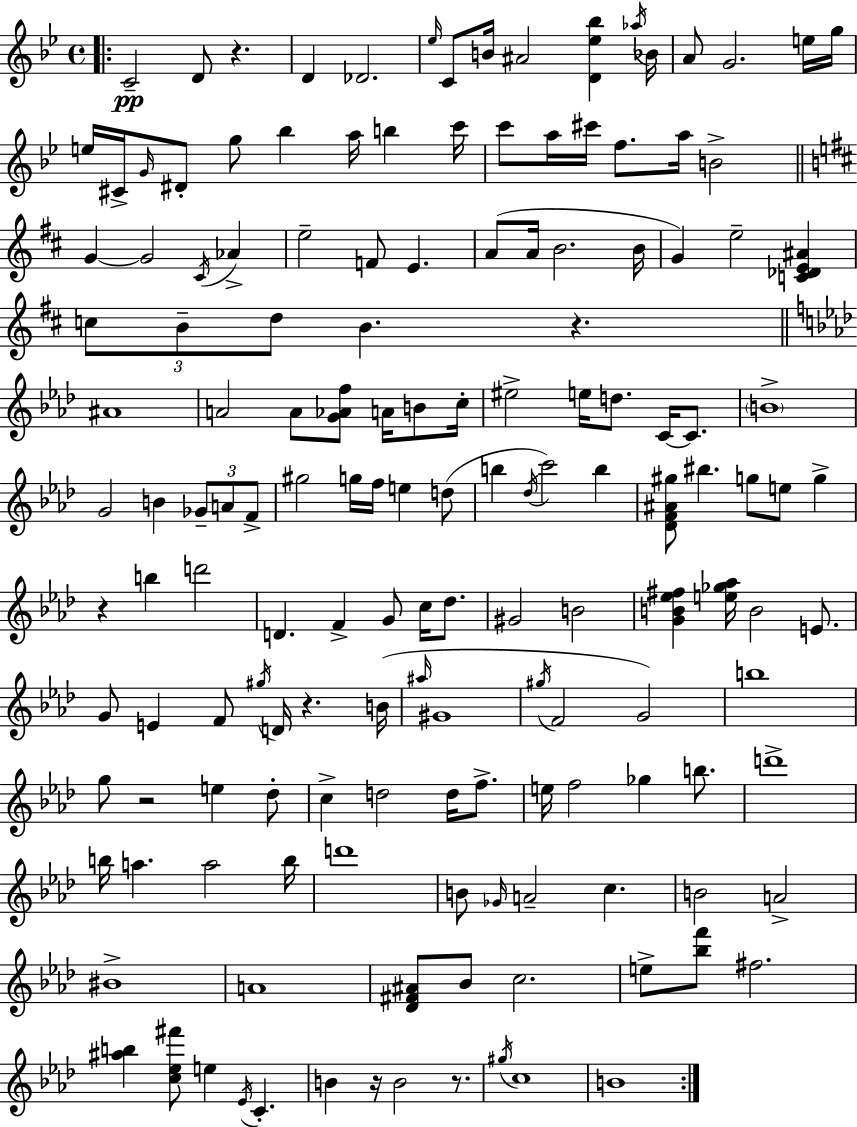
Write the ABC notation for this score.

X:1
T:
M:C
L:1/8
K:Gm
|: !pp!!tenuto!C4 D z3 | D2 _D6 | {e/2} C =B/2 ^A4 [De_b]2 {/_a/2} _B/2 | A G6 =e/2 g/2 |
=e/2 !accent!^C/2 {G/2} .^D g b2 a/2 =b2 =c'/2 | c' a/2 ^c'/2 f3/2 a/2 !accent!=B4 ||
K:Bm
G2- G4 {/C/2} !accent!_A2 | !tenuto!e4 =F E3 | (A A/2 B6 B/2 | G2) !tenuto!e4 [=C_DE^A]2 |
(3=c !tenuto!B d B3 z3 ||
K:Ab
^A8 | =A4 =A [G_Af] =A/2 =B .c/2 | !accent!^e4 =e/2 =d3/2 C/2- C3/2 | !accent!=B8 |
G4 =B2 (3!tenuto!_G =A !accent!F | ^g4 =g/2 f/2 =e2 (=d | =b2 {/d/2} c'4) =b2 | [DF^A^g] ^b3 =g =e !accent!=g2 |
z2 =b2 =d'4 | =D3 !accent!F2 G c/2 _d3/2 | ^G4 =B4 | [G=Be^f]2 [=e_ga]/2 =B4 =E3/2 |
G =E2 F {/^g/2} =D/2 z3 (=B/2 | {^a/2} ^G8 | {/^g/2} F4 =G4) | =b8 |
g z4 =e2 .d | !accent!c2 =d4 =d/2 !accent!f3/2 | =e/2 f4 _g2 =b3/2 | !accent!=d'8 |
=b/2 =a3 =a4 =b/2 | =d'8 | =B {_G/2} !tenuto!=A4 c3 | =B4 !accent!=A4 |
!accent!^B8 | =A8 | [D^F^A] B c6 | !accent!=e [bf'] ^f6 |
[^a=b]2 [ce^f'] =e2 {/_E/2} .C3 | =B2 z/2 =B4 z3/2 | {/^g/2} c8 | =B8 :|